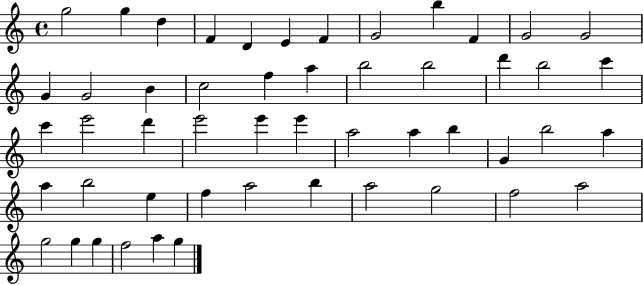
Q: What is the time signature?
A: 4/4